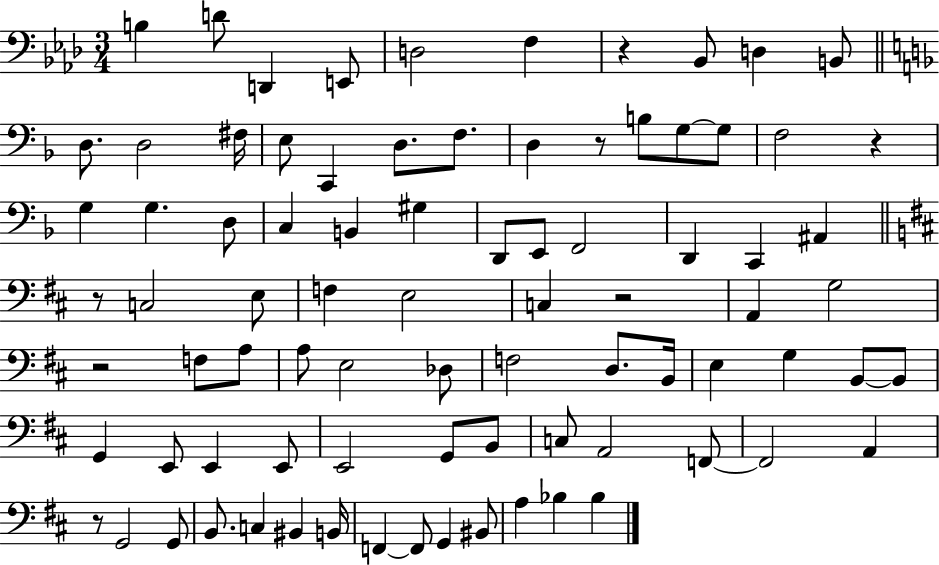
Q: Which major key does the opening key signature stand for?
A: Ab major